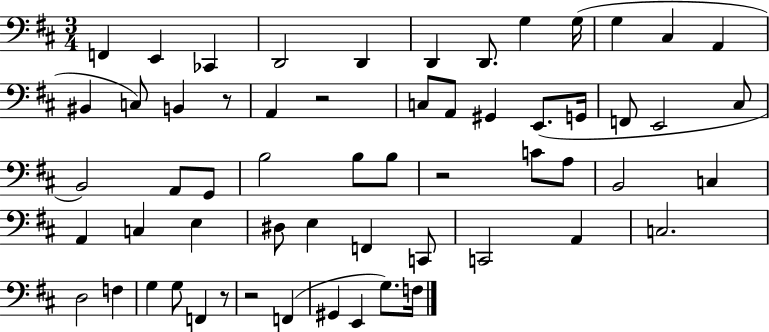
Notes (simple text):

F2/q E2/q Cb2/q D2/h D2/q D2/q D2/e. G3/q G3/s G3/q C#3/q A2/q B#2/q C3/e B2/q R/e A2/q R/h C3/e A2/e G#2/q E2/e. G2/s F2/e E2/h C#3/e B2/h A2/e G2/e B3/h B3/e B3/e R/h C4/e A3/e B2/h C3/q A2/q C3/q E3/q D#3/e E3/q F2/q C2/e C2/h A2/q C3/h. D3/h F3/q G3/q G3/e F2/q R/e R/h F2/q G#2/q E2/q G3/e. F3/s